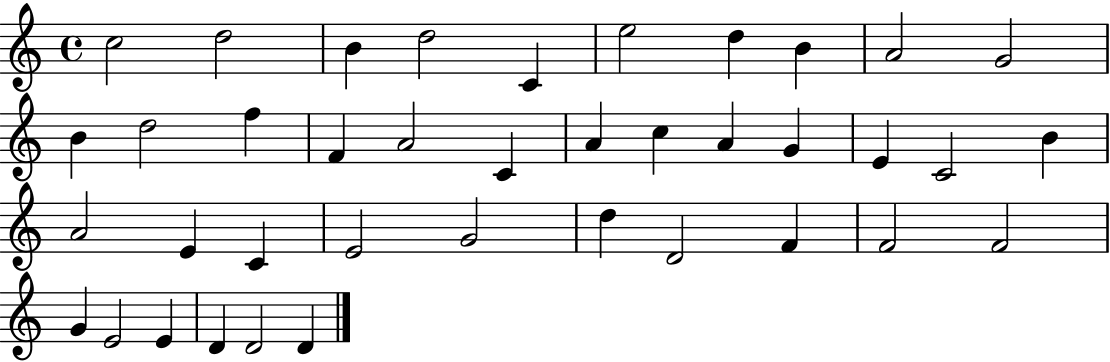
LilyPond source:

{
  \clef treble
  \time 4/4
  \defaultTimeSignature
  \key c \major
  c''2 d''2 | b'4 d''2 c'4 | e''2 d''4 b'4 | a'2 g'2 | \break b'4 d''2 f''4 | f'4 a'2 c'4 | a'4 c''4 a'4 g'4 | e'4 c'2 b'4 | \break a'2 e'4 c'4 | e'2 g'2 | d''4 d'2 f'4 | f'2 f'2 | \break g'4 e'2 e'4 | d'4 d'2 d'4 | \bar "|."
}